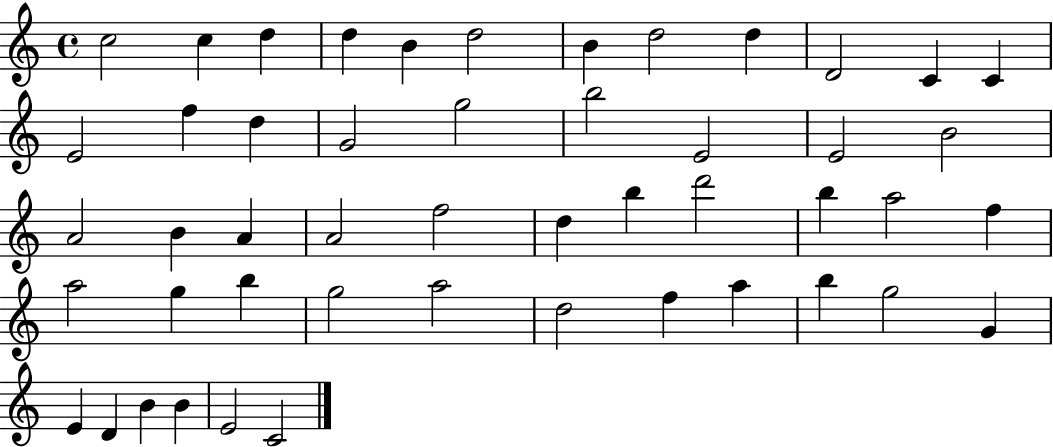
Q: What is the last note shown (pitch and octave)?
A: C4